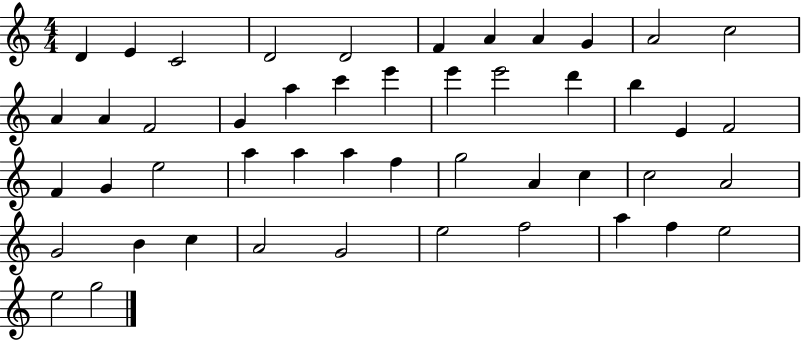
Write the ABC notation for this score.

X:1
T:
M:4/4
L:1/8
K:C
D2 E2 C4 | D4 D4 | F2 A2 A2 G2 | A4 c4 |
A2 A2 F4 | G2 a2 c'2 e'2 | e'2 e'4 d'2 | b2 E2 F4 |
F2 G2 e4 | a2 a2 a2 f2 | g4 A2 c2 | c4 A4 |
G4 B2 c2 | A4 G4 | e4 f4 | a2 f2 e4 |
e4 g4 |]